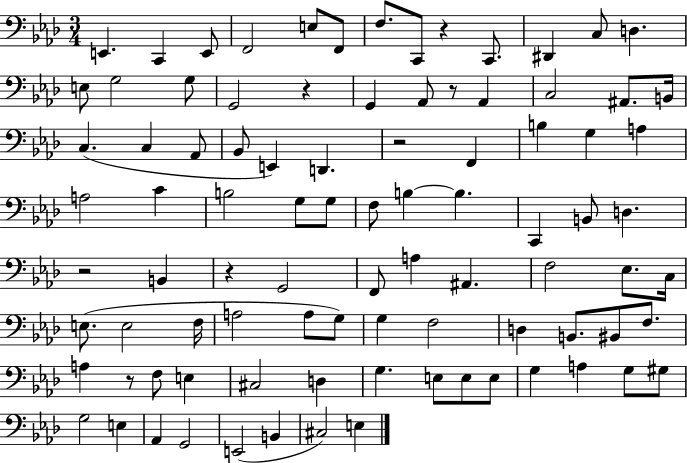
X:1
T:
M:3/4
L:1/8
K:Ab clef=bass
=E,,3 C,,2 =E,, | F,,4 =E, F,, | F,3/2 C,, z2 C,,3/2 | ^D,,2 C, =D,3 |
=E, G,4 G, | G,,4 z2 | G,,2 A,, z A,,2 | C,4 ^A,,3/2 =B,,/2 |
(C,3 C,2 A,, | B,, =E,,2) =D,,3 | z4 F,,2 | =B,2 G,2 =A,2 |
=A,4 C2 | =B,4 G, G, | F, =B,2- =B,3 | C,,2 =B,, =D,3 |
z4 =B,,2 | z2 G,,4 | F,, =A,2 ^A,,3 | F,4 E,3/2 C,/2 |
(=E,3/2 =E,4 F,/2 | =A,4 =A, G,) | G,2 F,4 | =D,2 =B,,3/2 ^B,, F,3/2 |
=A,2 z F, =E,2 | ^C,4 =D,2 | G,3 =E, =E, =E, | G,2 =A,2 G, ^G, |
G,4 =E,2 | A,,2 G,,4 | (=E,,4 =B,,2 | ^C,4) =E,2 |]